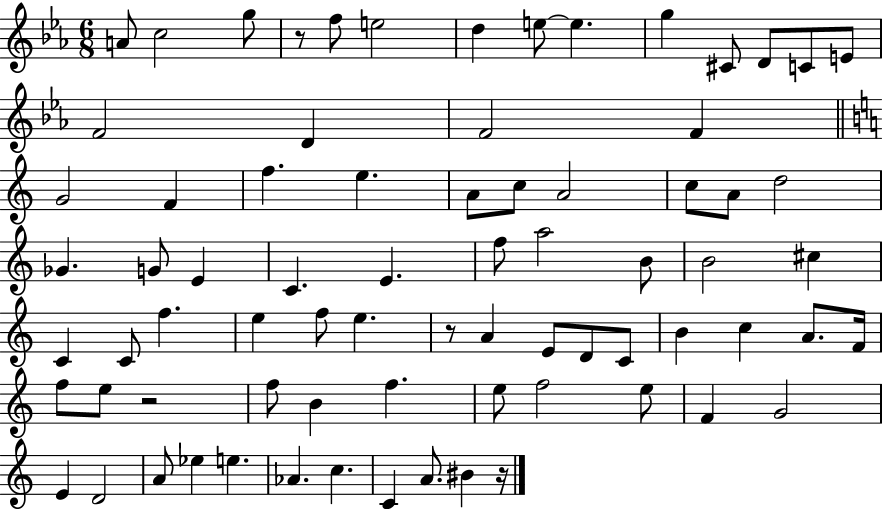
A4/e C5/h G5/e R/e F5/e E5/h D5/q E5/e E5/q. G5/q C#4/e D4/e C4/e E4/e F4/h D4/q F4/h F4/q G4/h F4/q F5/q. E5/q. A4/e C5/e A4/h C5/e A4/e D5/h Gb4/q. G4/e E4/q C4/q. E4/q. F5/e A5/h B4/e B4/h C#5/q C4/q C4/e F5/q. E5/q F5/e E5/q. R/e A4/q E4/e D4/e C4/e B4/q C5/q A4/e. F4/s F5/e E5/e R/h F5/e B4/q F5/q. E5/e F5/h E5/e F4/q G4/h E4/q D4/h A4/e Eb5/q E5/q. Ab4/q. C5/q. C4/q A4/e. B#4/q R/s